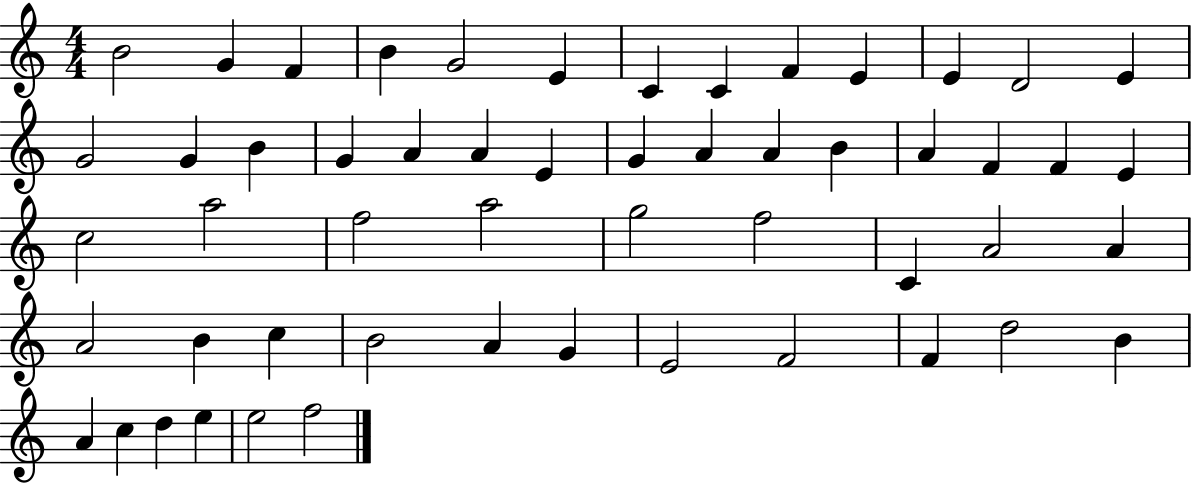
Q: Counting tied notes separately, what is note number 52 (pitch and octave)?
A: E5